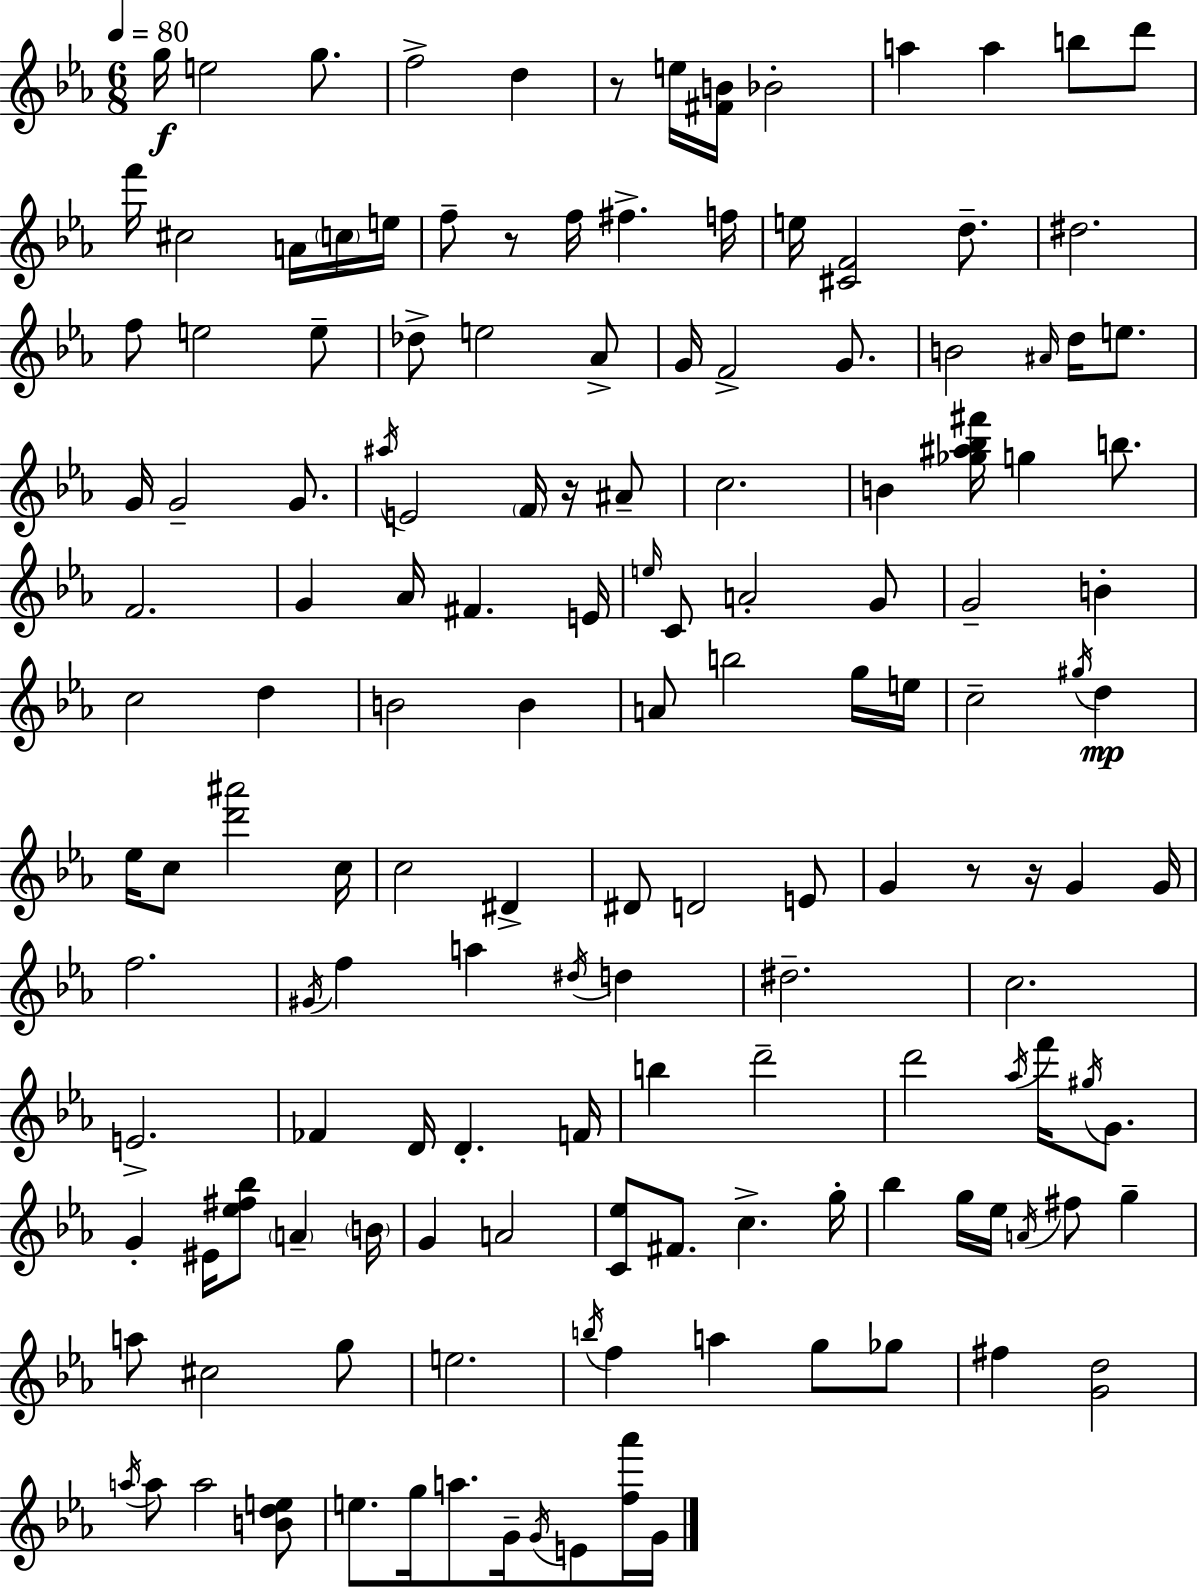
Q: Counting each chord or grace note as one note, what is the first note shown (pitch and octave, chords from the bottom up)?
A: G5